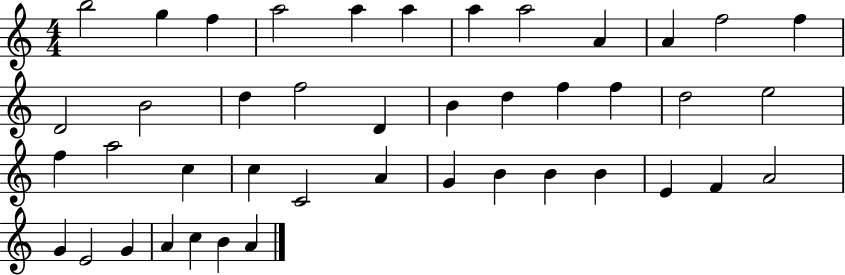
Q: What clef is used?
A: treble